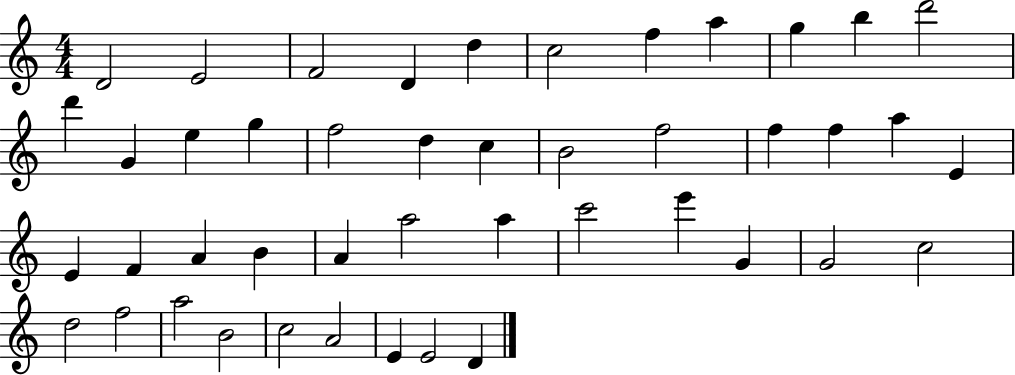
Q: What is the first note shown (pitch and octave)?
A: D4